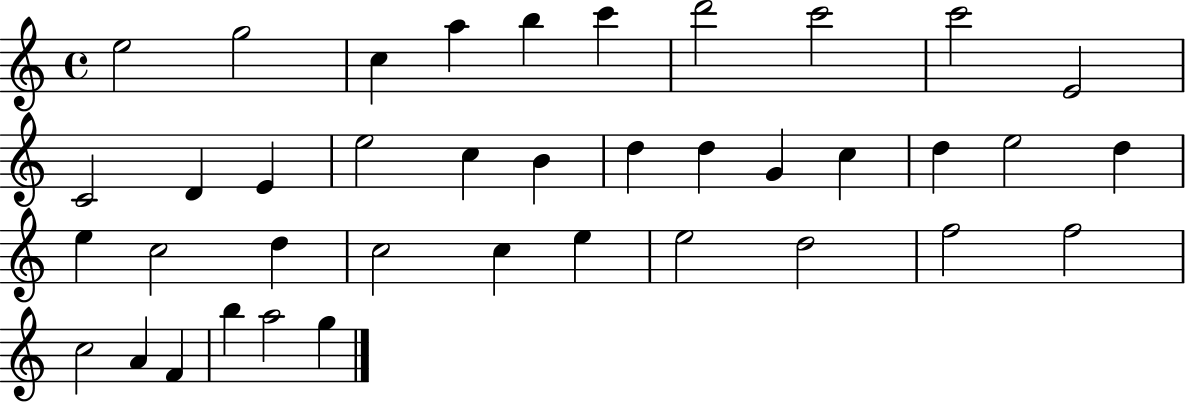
X:1
T:
M:C
L:1/8
K:C
e4 g4 | c2 a2 b2 c'2 | d'4 c'4 | c'4 E4 |
C4 D2 E2 | e4 c2 B2 | d2 d2 G2 c2 | d2 e4 d2 |
e2 c4 d2 | c4 c2 e2 | e4 d4 | f4 f4 |
c4 A2 F2 | b2 a4 g2 |]